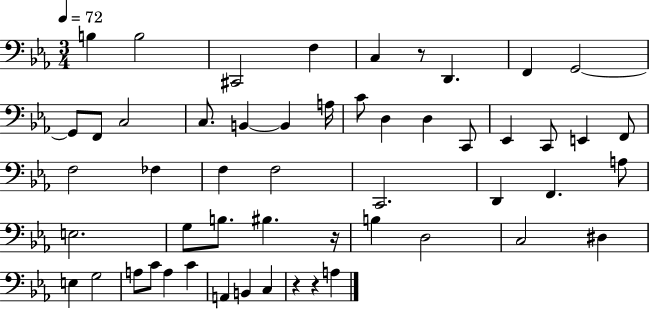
B3/q B3/h C#2/h F3/q C3/q R/e D2/q. F2/q G2/h G2/e F2/e C3/h C3/e. B2/q B2/q A3/s C4/e D3/q D3/q C2/e Eb2/q C2/e E2/q F2/e F3/h Fb3/q F3/q F3/h C2/h. D2/q F2/q. A3/e E3/h. G3/e B3/e. B#3/q. R/s B3/q D3/h C3/h D#3/q E3/q G3/h A3/e C4/e A3/q C4/q A2/q B2/q C3/q R/q R/q A3/q